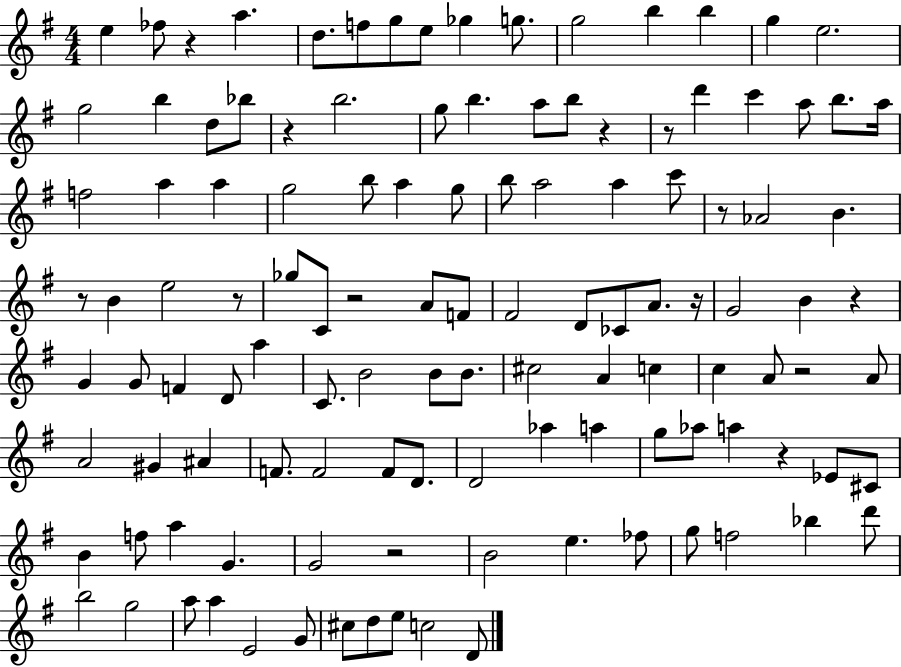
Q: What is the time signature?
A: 4/4